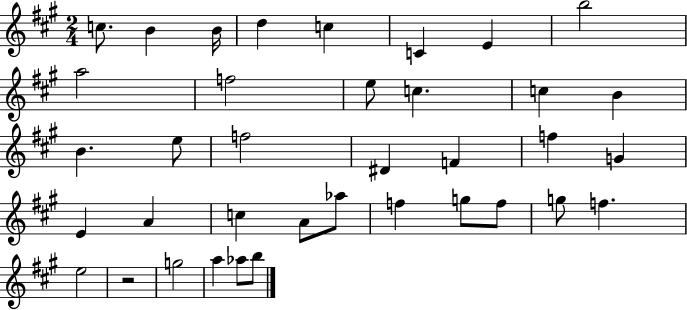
{
  \clef treble
  \numericTimeSignature
  \time 2/4
  \key a \major
  c''8. b'4 b'16 | d''4 c''4 | c'4 e'4 | b''2 | \break a''2 | f''2 | e''8 c''4. | c''4 b'4 | \break b'4. e''8 | f''2 | dis'4 f'4 | f''4 g'4 | \break e'4 a'4 | c''4 a'8 aes''8 | f''4 g''8 f''8 | g''8 f''4. | \break e''2 | r2 | g''2 | a''4 aes''8 b''8 | \break \bar "|."
}